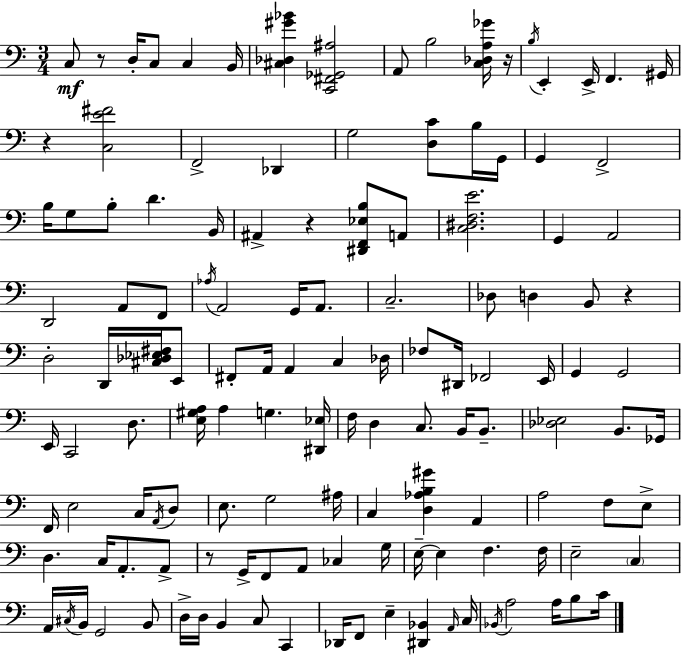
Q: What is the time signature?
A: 3/4